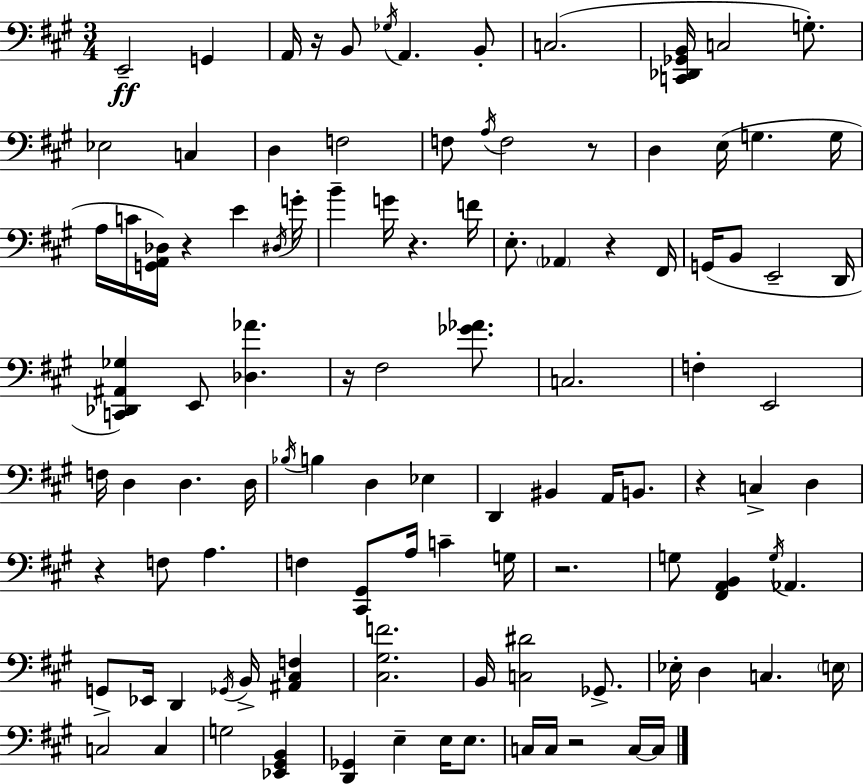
E2/h G2/q A2/s R/s B2/e {Gb3/s} A2/q. B2/e C3/h. [C2,Db2,Gb2,B2]/s C3/h G3/e. Eb3/h C3/q D3/q F3/h F3/e {A3/s} F3/h R/e D3/q E3/s G3/q. G3/s A3/s C4/s [G2,A2,Db3]/s R/q E4/q {D#3/s} G4/s B4/q G4/s R/q. F4/s E3/e. Ab2/q R/q F#2/s G2/s B2/e E2/h D2/s [C2,Db2,A#2,Gb3]/q E2/e [Db3,Ab4]/q. R/s F#3/h [Gb4,Ab4]/e. C3/h. F3/q E2/h F3/s D3/q D3/q. D3/s {Bb3/s} B3/q D3/q Eb3/q D2/q B#2/q A2/s B2/e. R/q C3/q D3/q R/q F3/e A3/q. F3/q [C#2,G#2]/e A3/s C4/q G3/s R/h. G3/e [F#2,A2,B2]/q {G3/s} Ab2/q. G2/e Eb2/s D2/q {Gb2/s} B2/s [A#2,C#3,F3]/q [C#3,G#3,F4]/h. B2/s [C3,D#4]/h Gb2/e. Eb3/s D3/q C3/q. E3/s C3/h C3/q G3/h [Eb2,G#2,B2]/q [D2,Gb2]/q E3/q E3/s E3/e. C3/s C3/s R/h C3/s C3/s